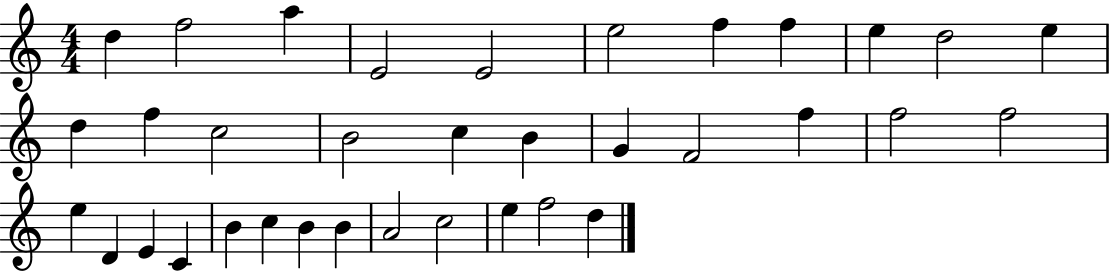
D5/q F5/h A5/q E4/h E4/h E5/h F5/q F5/q E5/q D5/h E5/q D5/q F5/q C5/h B4/h C5/q B4/q G4/q F4/h F5/q F5/h F5/h E5/q D4/q E4/q C4/q B4/q C5/q B4/q B4/q A4/h C5/h E5/q F5/h D5/q